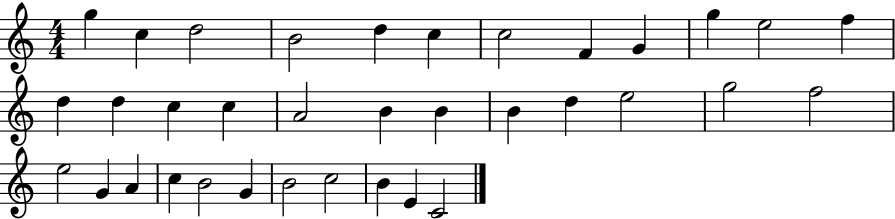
{
  \clef treble
  \numericTimeSignature
  \time 4/4
  \key c \major
  g''4 c''4 d''2 | b'2 d''4 c''4 | c''2 f'4 g'4 | g''4 e''2 f''4 | \break d''4 d''4 c''4 c''4 | a'2 b'4 b'4 | b'4 d''4 e''2 | g''2 f''2 | \break e''2 g'4 a'4 | c''4 b'2 g'4 | b'2 c''2 | b'4 e'4 c'2 | \break \bar "|."
}